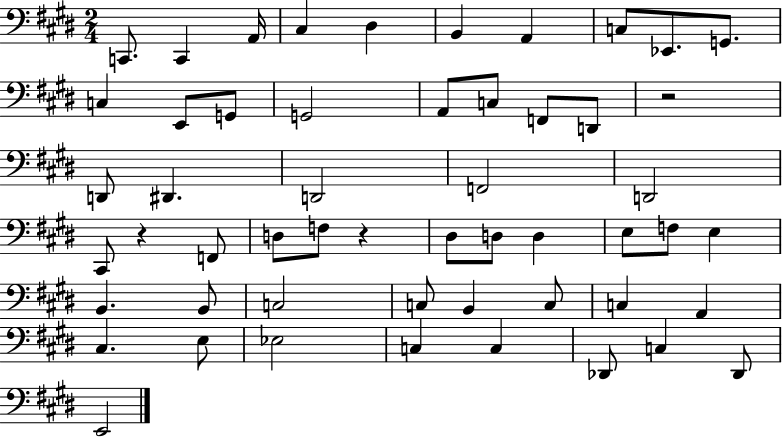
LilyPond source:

{
  \clef bass
  \numericTimeSignature
  \time 2/4
  \key e \major
  c,8. c,4 a,16 | cis4 dis4 | b,4 a,4 | c8 ees,8. g,8. | \break c4 e,8 g,8 | g,2 | a,8 c8 f,8 d,8 | r2 | \break d,8 dis,4. | d,2 | f,2 | d,2 | \break cis,8 r4 f,8 | d8 f8 r4 | dis8 d8 d4 | e8 f8 e4 | \break b,4. b,8 | c2 | c8 b,4 c8 | c4 a,4 | \break cis4. e8 | ees2 | c4 c4 | des,8 c4 des,8 | \break e,2 | \bar "|."
}